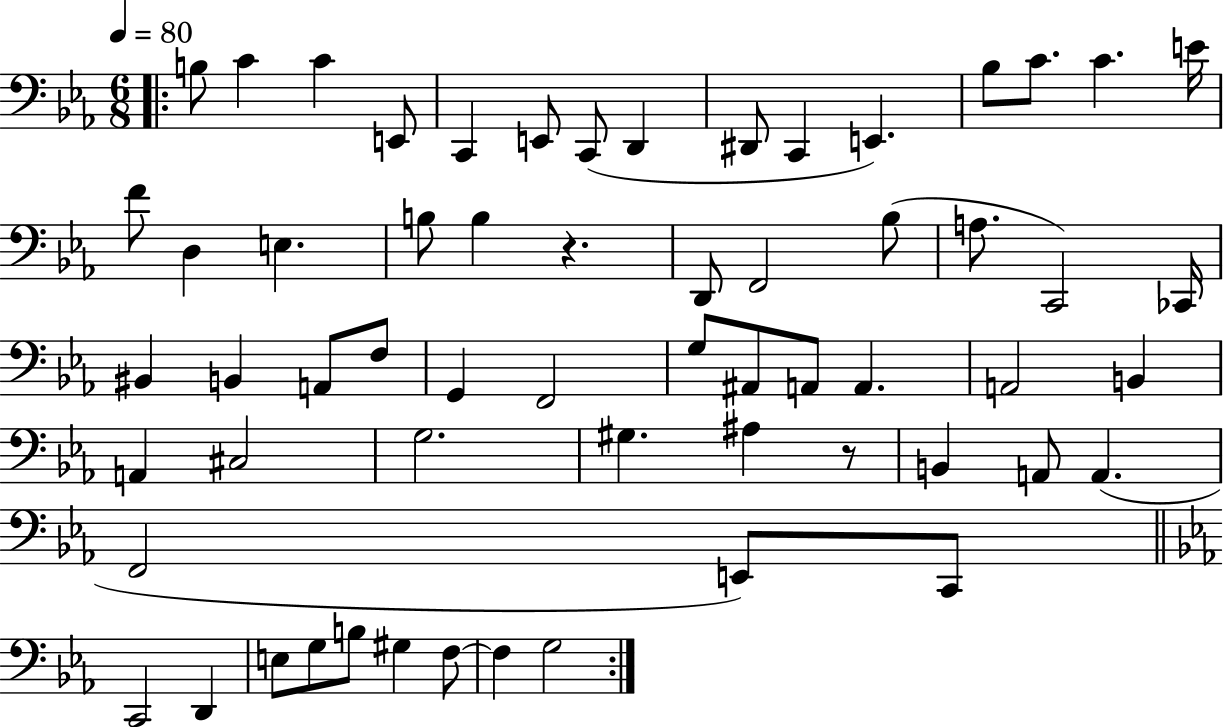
B3/e C4/q C4/q E2/e C2/q E2/e C2/e D2/q D#2/e C2/q E2/q. Bb3/e C4/e. C4/q. E4/s F4/e D3/q E3/q. B3/e B3/q R/q. D2/e F2/h Bb3/e A3/e. C2/h Cb2/s B#2/q B2/q A2/e F3/e G2/q F2/h G3/e A#2/e A2/e A2/q. A2/h B2/q A2/q C#3/h G3/h. G#3/q. A#3/q R/e B2/q A2/e A2/q. F2/h E2/e C2/e C2/h D2/q E3/e G3/e B3/e G#3/q F3/e F3/q G3/h